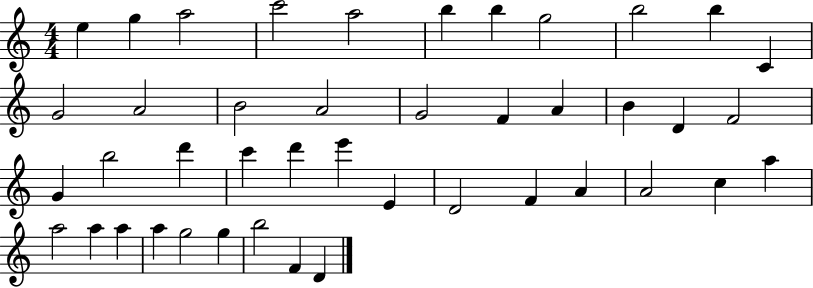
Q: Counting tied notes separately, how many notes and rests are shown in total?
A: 43